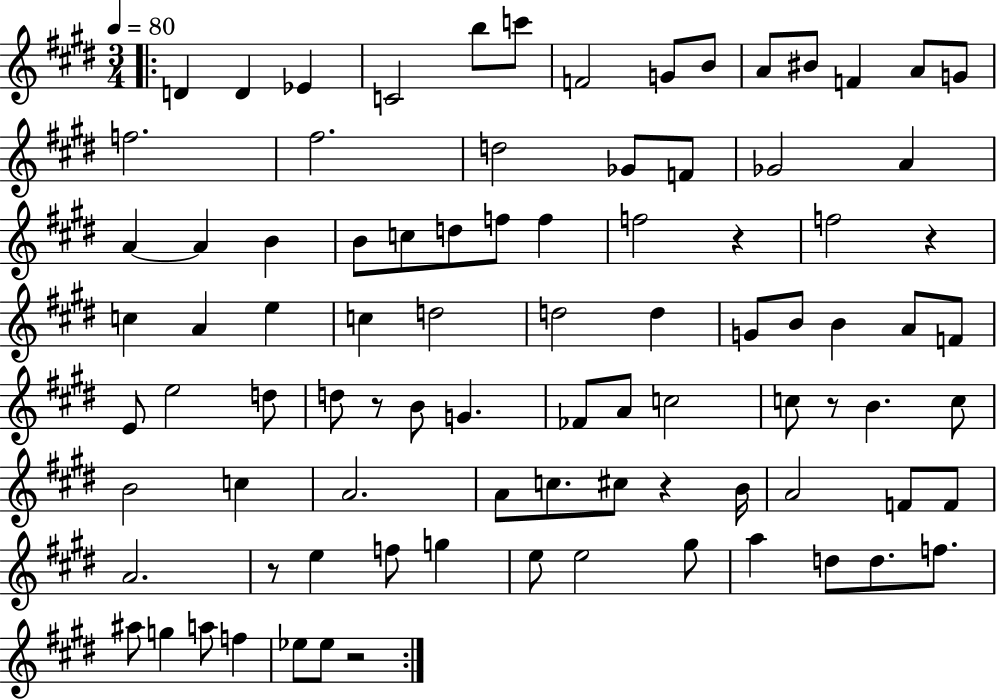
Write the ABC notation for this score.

X:1
T:
M:3/4
L:1/8
Q:1/4=80
K:E
|: =D2 =D2 _E2 | =C4 b =c' | =F4 =G B | A ^B =F2 A =G |
=f6 | f6 | =d4 _G =F | _G4 A2 |
A2- A2 B2 | B =c =d =f =f2 | =f4 z2 | =f4 z2 |
=c2 A2 e2 | =c2 =d4 | =d4 =d2 | =G B B2 A =F |
E e4 =d | =d z B =G3 | _F A =c4 | =c z B3 =c |
B4 =c2 | A6 | A =c3/2 ^c z2 B/2 | A4 =F =F |
A6 | z e2 =f =g2 | e e4 g | a2 =d =d3/2 =f3/2 |
^a =g2 =a =f2 | _e _e z4 :|